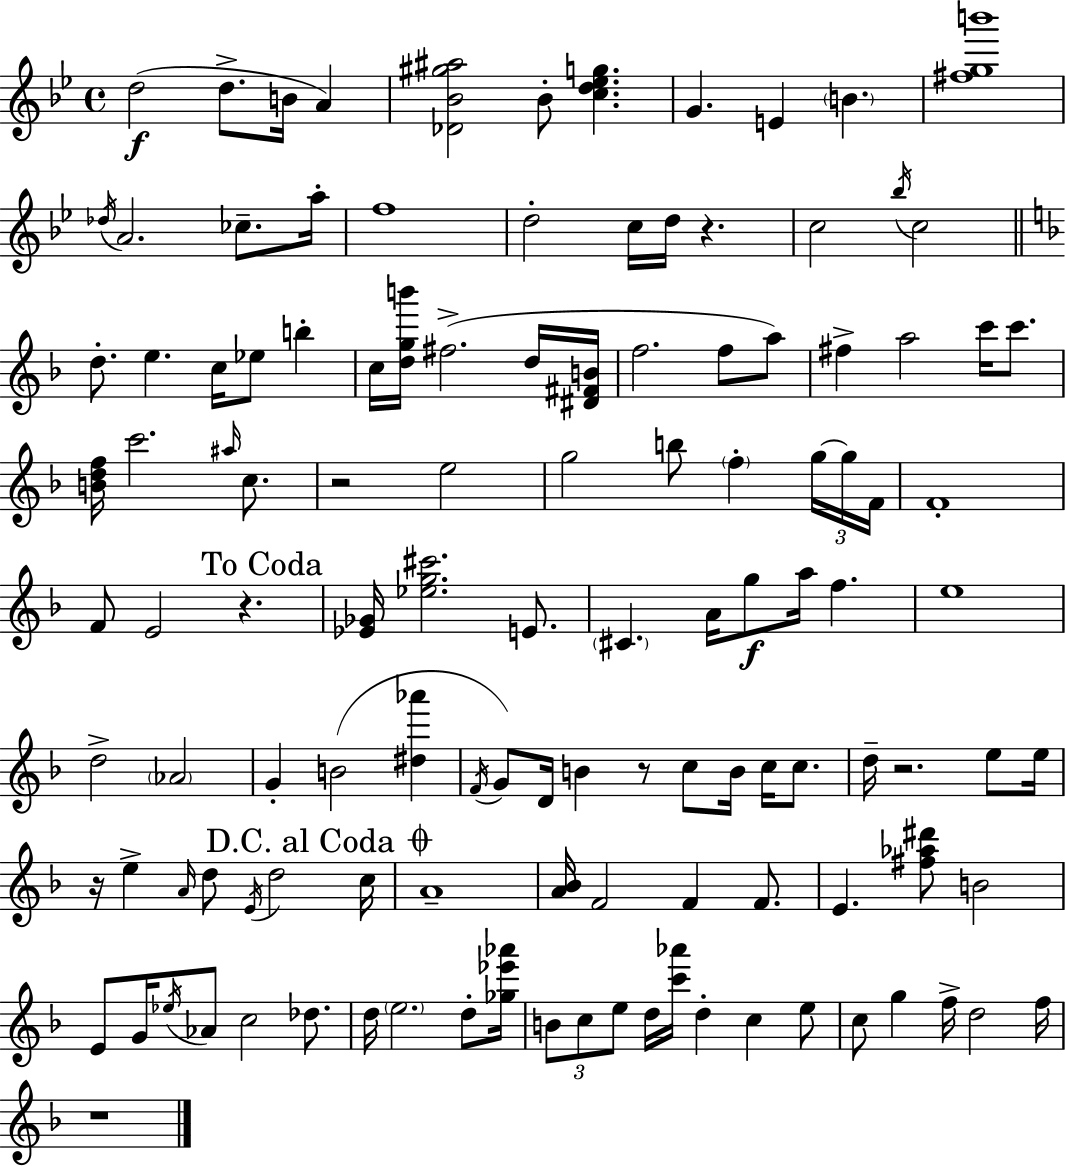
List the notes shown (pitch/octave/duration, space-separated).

D5/h D5/e. B4/s A4/q [Db4,Bb4,G#5,A#5]/h Bb4/e [C5,D5,Eb5,G5]/q. G4/q. E4/q B4/q. [F#5,G5,B6]/w {Db5/s} A4/h. Cb5/e. A5/s F5/w D5/h C5/s D5/s R/q. C5/h {Bb5/s} C5/h D5/e. E5/q. C5/s Eb5/e B5/q C5/s [D5,G5,B6]/s F#5/h. D5/s [D#4,F#4,B4]/s F5/h. F5/e A5/e F#5/q A5/h C6/s C6/e. [B4,D5,F5]/s C6/h. {A#5/s} C5/e. R/h E5/h G5/h B5/e F5/q 3(G5/s G5/s F4/s) F4/w F4/e E4/h R/q. [Eb4,Gb4]/s [Eb5,G5,C#6]/h. E4/e. C#4/q. A4/s G5/e A5/s F5/q. E5/w D5/h Ab4/h G4/q B4/h [D#5,Ab6]/q {F4/s} G4/e D4/s B4/q R/e C5/e B4/s C5/s C5/e. D5/s R/h. E5/e E5/s R/s E5/q {A4/s} D5/e {E4/s} D5/h C5/s A4/w [A4,Bb4]/s F4/h F4/q F4/e. E4/q. [F#5,Ab5,D#6]/e B4/h E4/e G4/s {Eb5/s} Ab4/e C5/h Db5/e. D5/s E5/h. D5/e [Gb5,Eb6,Ab6]/s 3(B4/e C5/e E5/e) D5/s [C6,Ab6]/s D5/q C5/q E5/e C5/e G5/q F5/s D5/h F5/s R/w